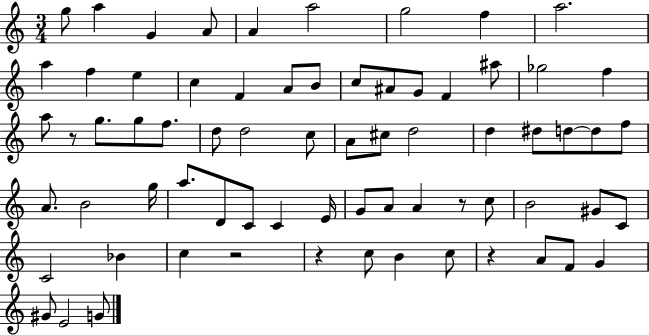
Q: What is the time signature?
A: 3/4